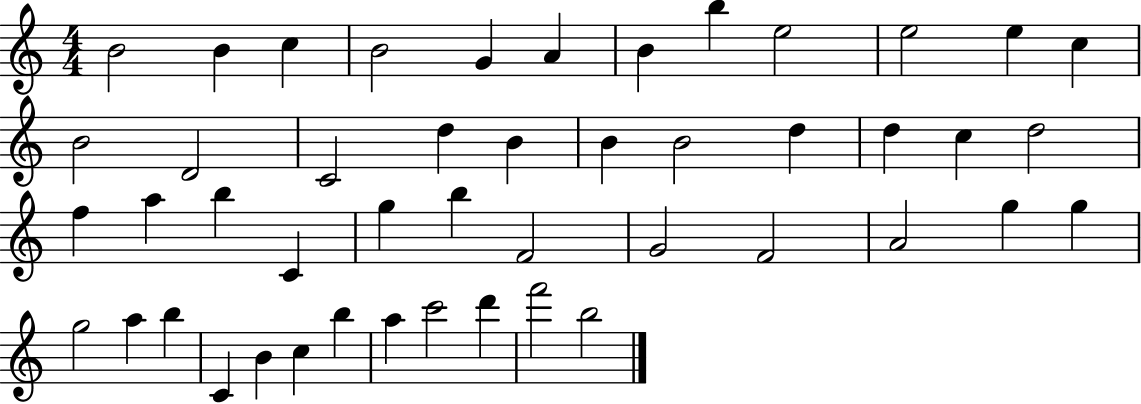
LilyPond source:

{
  \clef treble
  \numericTimeSignature
  \time 4/4
  \key c \major
  b'2 b'4 c''4 | b'2 g'4 a'4 | b'4 b''4 e''2 | e''2 e''4 c''4 | \break b'2 d'2 | c'2 d''4 b'4 | b'4 b'2 d''4 | d''4 c''4 d''2 | \break f''4 a''4 b''4 c'4 | g''4 b''4 f'2 | g'2 f'2 | a'2 g''4 g''4 | \break g''2 a''4 b''4 | c'4 b'4 c''4 b''4 | a''4 c'''2 d'''4 | f'''2 b''2 | \break \bar "|."
}